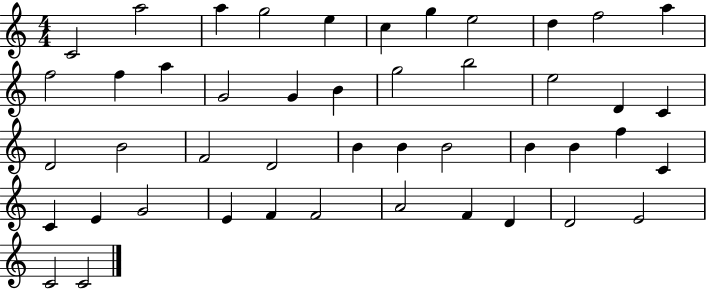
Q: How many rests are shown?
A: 0